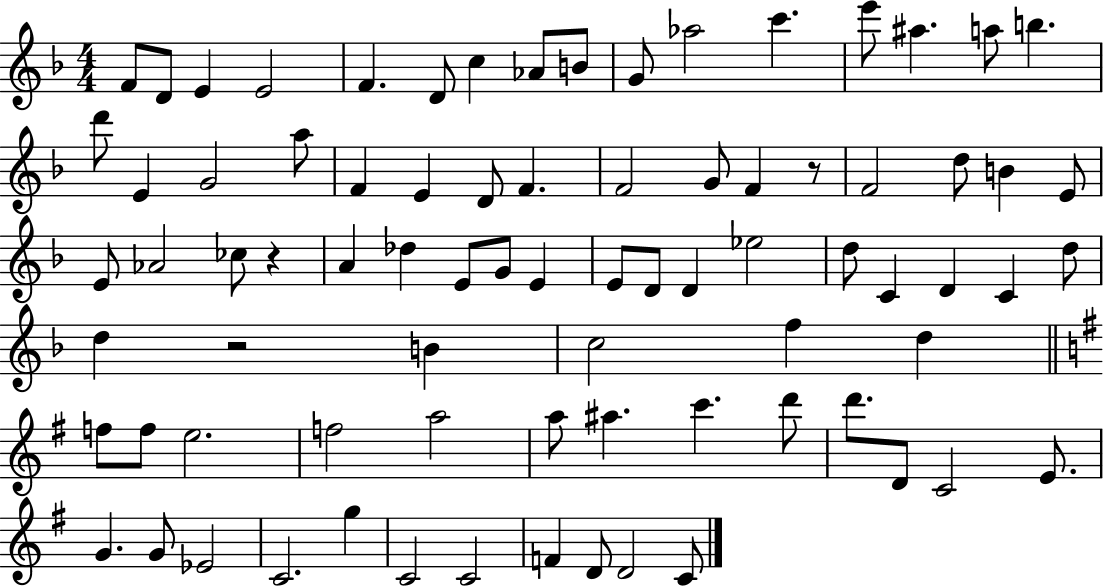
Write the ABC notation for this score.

X:1
T:
M:4/4
L:1/8
K:F
F D E2 E4 | F3 D c2 _A =B | G _a4 c'3 | e' ^a3 =a =b3 |
d' E2 G4 a | F2 E2 D F3 | F4 G F2 z | F4 d =B2 E |
E _A4 _c z2 | A2 _d2 E G E2 | E D D2 _e4 | d C2 D2 C2 d |
d2 z4 =B2 | c4 f2 d2 ||
K:G
=f =f e6 | =f4 a4 | a ^a3 c'3 d' | d'3/2 D C4 E3/2 |
G3 G _E4 | C6 g2 | C4 C4 | =F2 D D4 C |]